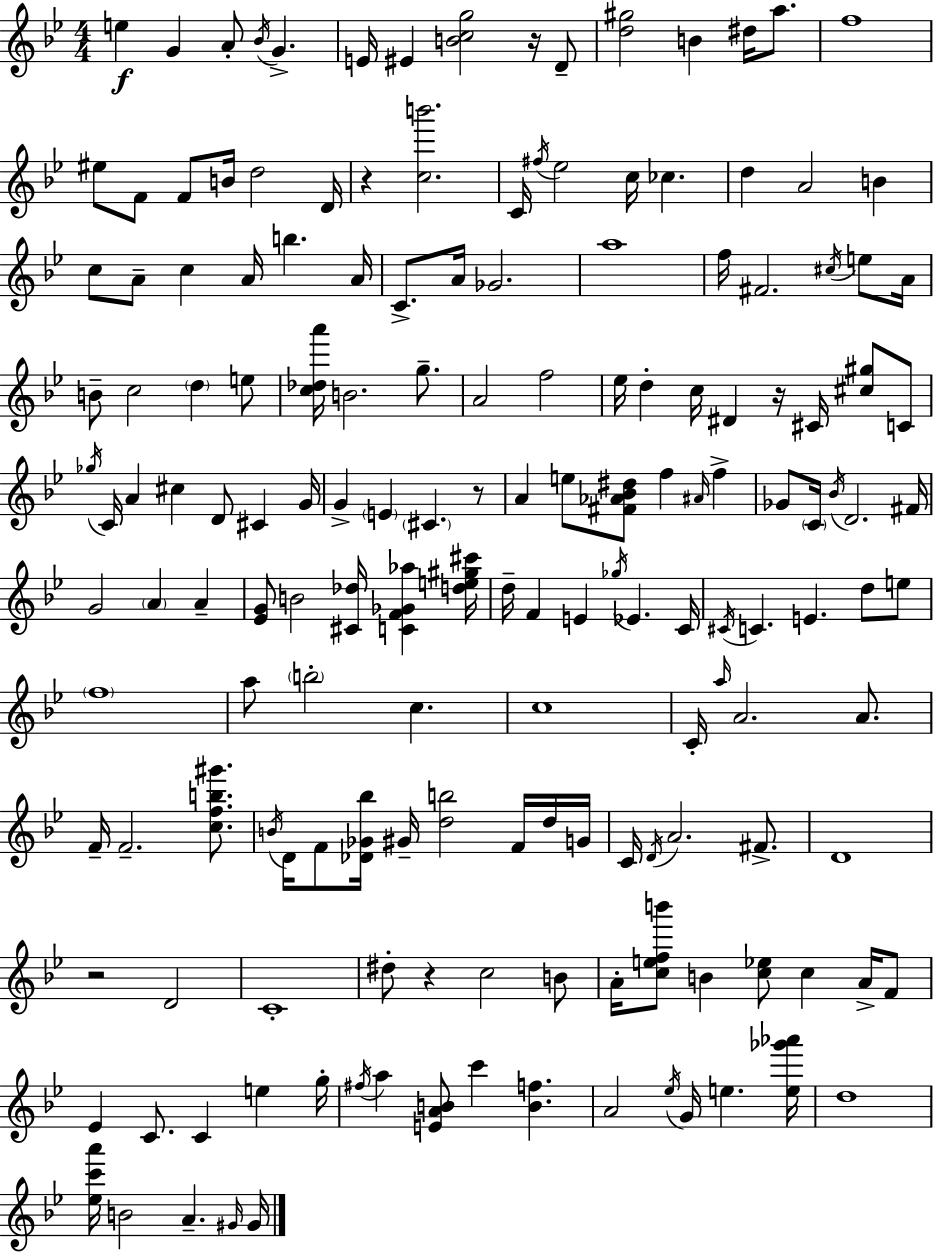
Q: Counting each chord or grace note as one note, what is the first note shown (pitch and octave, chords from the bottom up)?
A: E5